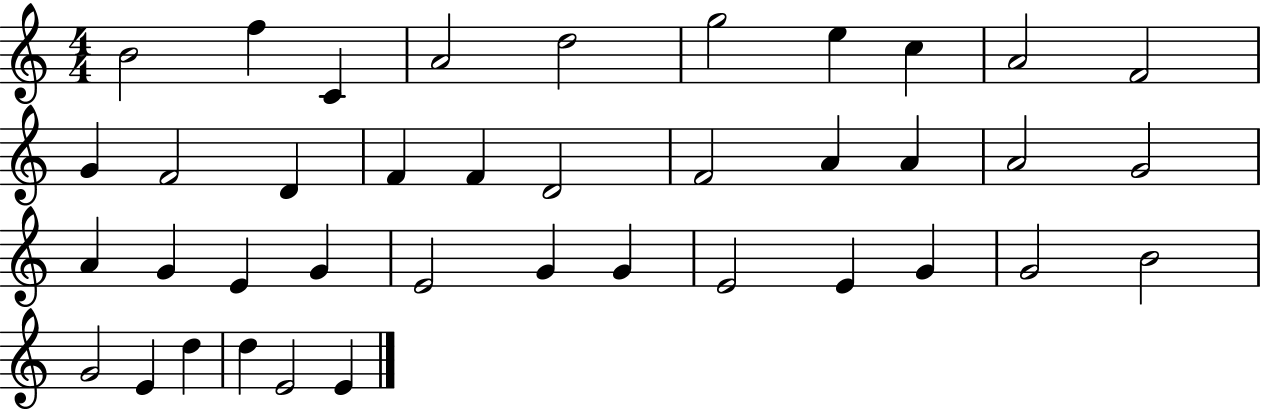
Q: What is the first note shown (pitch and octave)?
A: B4